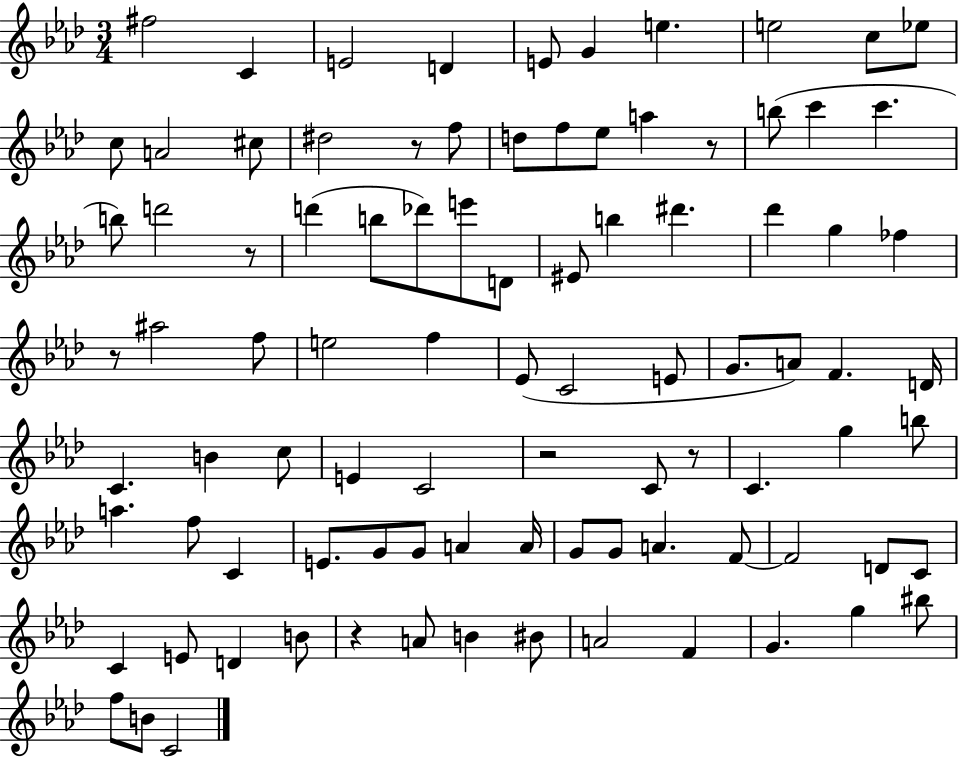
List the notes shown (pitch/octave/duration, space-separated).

F#5/h C4/q E4/h D4/q E4/e G4/q E5/q. E5/h C5/e Eb5/e C5/e A4/h C#5/e D#5/h R/e F5/e D5/e F5/e Eb5/e A5/q R/e B5/e C6/q C6/q. B5/e D6/h R/e D6/q B5/e Db6/e E6/e D4/e E#4/e B5/q D#6/q. Db6/q G5/q Fb5/q R/e A#5/h F5/e E5/h F5/q Eb4/e C4/h E4/e G4/e. A4/e F4/q. D4/s C4/q. B4/q C5/e E4/q C4/h R/h C4/e R/e C4/q. G5/q B5/e A5/q. F5/e C4/q E4/e. G4/e G4/e A4/q A4/s G4/e G4/e A4/q. F4/e F4/h D4/e C4/e C4/q E4/e D4/q B4/e R/q A4/e B4/q B#4/e A4/h F4/q G4/q. G5/q B#5/e F5/e B4/e C4/h